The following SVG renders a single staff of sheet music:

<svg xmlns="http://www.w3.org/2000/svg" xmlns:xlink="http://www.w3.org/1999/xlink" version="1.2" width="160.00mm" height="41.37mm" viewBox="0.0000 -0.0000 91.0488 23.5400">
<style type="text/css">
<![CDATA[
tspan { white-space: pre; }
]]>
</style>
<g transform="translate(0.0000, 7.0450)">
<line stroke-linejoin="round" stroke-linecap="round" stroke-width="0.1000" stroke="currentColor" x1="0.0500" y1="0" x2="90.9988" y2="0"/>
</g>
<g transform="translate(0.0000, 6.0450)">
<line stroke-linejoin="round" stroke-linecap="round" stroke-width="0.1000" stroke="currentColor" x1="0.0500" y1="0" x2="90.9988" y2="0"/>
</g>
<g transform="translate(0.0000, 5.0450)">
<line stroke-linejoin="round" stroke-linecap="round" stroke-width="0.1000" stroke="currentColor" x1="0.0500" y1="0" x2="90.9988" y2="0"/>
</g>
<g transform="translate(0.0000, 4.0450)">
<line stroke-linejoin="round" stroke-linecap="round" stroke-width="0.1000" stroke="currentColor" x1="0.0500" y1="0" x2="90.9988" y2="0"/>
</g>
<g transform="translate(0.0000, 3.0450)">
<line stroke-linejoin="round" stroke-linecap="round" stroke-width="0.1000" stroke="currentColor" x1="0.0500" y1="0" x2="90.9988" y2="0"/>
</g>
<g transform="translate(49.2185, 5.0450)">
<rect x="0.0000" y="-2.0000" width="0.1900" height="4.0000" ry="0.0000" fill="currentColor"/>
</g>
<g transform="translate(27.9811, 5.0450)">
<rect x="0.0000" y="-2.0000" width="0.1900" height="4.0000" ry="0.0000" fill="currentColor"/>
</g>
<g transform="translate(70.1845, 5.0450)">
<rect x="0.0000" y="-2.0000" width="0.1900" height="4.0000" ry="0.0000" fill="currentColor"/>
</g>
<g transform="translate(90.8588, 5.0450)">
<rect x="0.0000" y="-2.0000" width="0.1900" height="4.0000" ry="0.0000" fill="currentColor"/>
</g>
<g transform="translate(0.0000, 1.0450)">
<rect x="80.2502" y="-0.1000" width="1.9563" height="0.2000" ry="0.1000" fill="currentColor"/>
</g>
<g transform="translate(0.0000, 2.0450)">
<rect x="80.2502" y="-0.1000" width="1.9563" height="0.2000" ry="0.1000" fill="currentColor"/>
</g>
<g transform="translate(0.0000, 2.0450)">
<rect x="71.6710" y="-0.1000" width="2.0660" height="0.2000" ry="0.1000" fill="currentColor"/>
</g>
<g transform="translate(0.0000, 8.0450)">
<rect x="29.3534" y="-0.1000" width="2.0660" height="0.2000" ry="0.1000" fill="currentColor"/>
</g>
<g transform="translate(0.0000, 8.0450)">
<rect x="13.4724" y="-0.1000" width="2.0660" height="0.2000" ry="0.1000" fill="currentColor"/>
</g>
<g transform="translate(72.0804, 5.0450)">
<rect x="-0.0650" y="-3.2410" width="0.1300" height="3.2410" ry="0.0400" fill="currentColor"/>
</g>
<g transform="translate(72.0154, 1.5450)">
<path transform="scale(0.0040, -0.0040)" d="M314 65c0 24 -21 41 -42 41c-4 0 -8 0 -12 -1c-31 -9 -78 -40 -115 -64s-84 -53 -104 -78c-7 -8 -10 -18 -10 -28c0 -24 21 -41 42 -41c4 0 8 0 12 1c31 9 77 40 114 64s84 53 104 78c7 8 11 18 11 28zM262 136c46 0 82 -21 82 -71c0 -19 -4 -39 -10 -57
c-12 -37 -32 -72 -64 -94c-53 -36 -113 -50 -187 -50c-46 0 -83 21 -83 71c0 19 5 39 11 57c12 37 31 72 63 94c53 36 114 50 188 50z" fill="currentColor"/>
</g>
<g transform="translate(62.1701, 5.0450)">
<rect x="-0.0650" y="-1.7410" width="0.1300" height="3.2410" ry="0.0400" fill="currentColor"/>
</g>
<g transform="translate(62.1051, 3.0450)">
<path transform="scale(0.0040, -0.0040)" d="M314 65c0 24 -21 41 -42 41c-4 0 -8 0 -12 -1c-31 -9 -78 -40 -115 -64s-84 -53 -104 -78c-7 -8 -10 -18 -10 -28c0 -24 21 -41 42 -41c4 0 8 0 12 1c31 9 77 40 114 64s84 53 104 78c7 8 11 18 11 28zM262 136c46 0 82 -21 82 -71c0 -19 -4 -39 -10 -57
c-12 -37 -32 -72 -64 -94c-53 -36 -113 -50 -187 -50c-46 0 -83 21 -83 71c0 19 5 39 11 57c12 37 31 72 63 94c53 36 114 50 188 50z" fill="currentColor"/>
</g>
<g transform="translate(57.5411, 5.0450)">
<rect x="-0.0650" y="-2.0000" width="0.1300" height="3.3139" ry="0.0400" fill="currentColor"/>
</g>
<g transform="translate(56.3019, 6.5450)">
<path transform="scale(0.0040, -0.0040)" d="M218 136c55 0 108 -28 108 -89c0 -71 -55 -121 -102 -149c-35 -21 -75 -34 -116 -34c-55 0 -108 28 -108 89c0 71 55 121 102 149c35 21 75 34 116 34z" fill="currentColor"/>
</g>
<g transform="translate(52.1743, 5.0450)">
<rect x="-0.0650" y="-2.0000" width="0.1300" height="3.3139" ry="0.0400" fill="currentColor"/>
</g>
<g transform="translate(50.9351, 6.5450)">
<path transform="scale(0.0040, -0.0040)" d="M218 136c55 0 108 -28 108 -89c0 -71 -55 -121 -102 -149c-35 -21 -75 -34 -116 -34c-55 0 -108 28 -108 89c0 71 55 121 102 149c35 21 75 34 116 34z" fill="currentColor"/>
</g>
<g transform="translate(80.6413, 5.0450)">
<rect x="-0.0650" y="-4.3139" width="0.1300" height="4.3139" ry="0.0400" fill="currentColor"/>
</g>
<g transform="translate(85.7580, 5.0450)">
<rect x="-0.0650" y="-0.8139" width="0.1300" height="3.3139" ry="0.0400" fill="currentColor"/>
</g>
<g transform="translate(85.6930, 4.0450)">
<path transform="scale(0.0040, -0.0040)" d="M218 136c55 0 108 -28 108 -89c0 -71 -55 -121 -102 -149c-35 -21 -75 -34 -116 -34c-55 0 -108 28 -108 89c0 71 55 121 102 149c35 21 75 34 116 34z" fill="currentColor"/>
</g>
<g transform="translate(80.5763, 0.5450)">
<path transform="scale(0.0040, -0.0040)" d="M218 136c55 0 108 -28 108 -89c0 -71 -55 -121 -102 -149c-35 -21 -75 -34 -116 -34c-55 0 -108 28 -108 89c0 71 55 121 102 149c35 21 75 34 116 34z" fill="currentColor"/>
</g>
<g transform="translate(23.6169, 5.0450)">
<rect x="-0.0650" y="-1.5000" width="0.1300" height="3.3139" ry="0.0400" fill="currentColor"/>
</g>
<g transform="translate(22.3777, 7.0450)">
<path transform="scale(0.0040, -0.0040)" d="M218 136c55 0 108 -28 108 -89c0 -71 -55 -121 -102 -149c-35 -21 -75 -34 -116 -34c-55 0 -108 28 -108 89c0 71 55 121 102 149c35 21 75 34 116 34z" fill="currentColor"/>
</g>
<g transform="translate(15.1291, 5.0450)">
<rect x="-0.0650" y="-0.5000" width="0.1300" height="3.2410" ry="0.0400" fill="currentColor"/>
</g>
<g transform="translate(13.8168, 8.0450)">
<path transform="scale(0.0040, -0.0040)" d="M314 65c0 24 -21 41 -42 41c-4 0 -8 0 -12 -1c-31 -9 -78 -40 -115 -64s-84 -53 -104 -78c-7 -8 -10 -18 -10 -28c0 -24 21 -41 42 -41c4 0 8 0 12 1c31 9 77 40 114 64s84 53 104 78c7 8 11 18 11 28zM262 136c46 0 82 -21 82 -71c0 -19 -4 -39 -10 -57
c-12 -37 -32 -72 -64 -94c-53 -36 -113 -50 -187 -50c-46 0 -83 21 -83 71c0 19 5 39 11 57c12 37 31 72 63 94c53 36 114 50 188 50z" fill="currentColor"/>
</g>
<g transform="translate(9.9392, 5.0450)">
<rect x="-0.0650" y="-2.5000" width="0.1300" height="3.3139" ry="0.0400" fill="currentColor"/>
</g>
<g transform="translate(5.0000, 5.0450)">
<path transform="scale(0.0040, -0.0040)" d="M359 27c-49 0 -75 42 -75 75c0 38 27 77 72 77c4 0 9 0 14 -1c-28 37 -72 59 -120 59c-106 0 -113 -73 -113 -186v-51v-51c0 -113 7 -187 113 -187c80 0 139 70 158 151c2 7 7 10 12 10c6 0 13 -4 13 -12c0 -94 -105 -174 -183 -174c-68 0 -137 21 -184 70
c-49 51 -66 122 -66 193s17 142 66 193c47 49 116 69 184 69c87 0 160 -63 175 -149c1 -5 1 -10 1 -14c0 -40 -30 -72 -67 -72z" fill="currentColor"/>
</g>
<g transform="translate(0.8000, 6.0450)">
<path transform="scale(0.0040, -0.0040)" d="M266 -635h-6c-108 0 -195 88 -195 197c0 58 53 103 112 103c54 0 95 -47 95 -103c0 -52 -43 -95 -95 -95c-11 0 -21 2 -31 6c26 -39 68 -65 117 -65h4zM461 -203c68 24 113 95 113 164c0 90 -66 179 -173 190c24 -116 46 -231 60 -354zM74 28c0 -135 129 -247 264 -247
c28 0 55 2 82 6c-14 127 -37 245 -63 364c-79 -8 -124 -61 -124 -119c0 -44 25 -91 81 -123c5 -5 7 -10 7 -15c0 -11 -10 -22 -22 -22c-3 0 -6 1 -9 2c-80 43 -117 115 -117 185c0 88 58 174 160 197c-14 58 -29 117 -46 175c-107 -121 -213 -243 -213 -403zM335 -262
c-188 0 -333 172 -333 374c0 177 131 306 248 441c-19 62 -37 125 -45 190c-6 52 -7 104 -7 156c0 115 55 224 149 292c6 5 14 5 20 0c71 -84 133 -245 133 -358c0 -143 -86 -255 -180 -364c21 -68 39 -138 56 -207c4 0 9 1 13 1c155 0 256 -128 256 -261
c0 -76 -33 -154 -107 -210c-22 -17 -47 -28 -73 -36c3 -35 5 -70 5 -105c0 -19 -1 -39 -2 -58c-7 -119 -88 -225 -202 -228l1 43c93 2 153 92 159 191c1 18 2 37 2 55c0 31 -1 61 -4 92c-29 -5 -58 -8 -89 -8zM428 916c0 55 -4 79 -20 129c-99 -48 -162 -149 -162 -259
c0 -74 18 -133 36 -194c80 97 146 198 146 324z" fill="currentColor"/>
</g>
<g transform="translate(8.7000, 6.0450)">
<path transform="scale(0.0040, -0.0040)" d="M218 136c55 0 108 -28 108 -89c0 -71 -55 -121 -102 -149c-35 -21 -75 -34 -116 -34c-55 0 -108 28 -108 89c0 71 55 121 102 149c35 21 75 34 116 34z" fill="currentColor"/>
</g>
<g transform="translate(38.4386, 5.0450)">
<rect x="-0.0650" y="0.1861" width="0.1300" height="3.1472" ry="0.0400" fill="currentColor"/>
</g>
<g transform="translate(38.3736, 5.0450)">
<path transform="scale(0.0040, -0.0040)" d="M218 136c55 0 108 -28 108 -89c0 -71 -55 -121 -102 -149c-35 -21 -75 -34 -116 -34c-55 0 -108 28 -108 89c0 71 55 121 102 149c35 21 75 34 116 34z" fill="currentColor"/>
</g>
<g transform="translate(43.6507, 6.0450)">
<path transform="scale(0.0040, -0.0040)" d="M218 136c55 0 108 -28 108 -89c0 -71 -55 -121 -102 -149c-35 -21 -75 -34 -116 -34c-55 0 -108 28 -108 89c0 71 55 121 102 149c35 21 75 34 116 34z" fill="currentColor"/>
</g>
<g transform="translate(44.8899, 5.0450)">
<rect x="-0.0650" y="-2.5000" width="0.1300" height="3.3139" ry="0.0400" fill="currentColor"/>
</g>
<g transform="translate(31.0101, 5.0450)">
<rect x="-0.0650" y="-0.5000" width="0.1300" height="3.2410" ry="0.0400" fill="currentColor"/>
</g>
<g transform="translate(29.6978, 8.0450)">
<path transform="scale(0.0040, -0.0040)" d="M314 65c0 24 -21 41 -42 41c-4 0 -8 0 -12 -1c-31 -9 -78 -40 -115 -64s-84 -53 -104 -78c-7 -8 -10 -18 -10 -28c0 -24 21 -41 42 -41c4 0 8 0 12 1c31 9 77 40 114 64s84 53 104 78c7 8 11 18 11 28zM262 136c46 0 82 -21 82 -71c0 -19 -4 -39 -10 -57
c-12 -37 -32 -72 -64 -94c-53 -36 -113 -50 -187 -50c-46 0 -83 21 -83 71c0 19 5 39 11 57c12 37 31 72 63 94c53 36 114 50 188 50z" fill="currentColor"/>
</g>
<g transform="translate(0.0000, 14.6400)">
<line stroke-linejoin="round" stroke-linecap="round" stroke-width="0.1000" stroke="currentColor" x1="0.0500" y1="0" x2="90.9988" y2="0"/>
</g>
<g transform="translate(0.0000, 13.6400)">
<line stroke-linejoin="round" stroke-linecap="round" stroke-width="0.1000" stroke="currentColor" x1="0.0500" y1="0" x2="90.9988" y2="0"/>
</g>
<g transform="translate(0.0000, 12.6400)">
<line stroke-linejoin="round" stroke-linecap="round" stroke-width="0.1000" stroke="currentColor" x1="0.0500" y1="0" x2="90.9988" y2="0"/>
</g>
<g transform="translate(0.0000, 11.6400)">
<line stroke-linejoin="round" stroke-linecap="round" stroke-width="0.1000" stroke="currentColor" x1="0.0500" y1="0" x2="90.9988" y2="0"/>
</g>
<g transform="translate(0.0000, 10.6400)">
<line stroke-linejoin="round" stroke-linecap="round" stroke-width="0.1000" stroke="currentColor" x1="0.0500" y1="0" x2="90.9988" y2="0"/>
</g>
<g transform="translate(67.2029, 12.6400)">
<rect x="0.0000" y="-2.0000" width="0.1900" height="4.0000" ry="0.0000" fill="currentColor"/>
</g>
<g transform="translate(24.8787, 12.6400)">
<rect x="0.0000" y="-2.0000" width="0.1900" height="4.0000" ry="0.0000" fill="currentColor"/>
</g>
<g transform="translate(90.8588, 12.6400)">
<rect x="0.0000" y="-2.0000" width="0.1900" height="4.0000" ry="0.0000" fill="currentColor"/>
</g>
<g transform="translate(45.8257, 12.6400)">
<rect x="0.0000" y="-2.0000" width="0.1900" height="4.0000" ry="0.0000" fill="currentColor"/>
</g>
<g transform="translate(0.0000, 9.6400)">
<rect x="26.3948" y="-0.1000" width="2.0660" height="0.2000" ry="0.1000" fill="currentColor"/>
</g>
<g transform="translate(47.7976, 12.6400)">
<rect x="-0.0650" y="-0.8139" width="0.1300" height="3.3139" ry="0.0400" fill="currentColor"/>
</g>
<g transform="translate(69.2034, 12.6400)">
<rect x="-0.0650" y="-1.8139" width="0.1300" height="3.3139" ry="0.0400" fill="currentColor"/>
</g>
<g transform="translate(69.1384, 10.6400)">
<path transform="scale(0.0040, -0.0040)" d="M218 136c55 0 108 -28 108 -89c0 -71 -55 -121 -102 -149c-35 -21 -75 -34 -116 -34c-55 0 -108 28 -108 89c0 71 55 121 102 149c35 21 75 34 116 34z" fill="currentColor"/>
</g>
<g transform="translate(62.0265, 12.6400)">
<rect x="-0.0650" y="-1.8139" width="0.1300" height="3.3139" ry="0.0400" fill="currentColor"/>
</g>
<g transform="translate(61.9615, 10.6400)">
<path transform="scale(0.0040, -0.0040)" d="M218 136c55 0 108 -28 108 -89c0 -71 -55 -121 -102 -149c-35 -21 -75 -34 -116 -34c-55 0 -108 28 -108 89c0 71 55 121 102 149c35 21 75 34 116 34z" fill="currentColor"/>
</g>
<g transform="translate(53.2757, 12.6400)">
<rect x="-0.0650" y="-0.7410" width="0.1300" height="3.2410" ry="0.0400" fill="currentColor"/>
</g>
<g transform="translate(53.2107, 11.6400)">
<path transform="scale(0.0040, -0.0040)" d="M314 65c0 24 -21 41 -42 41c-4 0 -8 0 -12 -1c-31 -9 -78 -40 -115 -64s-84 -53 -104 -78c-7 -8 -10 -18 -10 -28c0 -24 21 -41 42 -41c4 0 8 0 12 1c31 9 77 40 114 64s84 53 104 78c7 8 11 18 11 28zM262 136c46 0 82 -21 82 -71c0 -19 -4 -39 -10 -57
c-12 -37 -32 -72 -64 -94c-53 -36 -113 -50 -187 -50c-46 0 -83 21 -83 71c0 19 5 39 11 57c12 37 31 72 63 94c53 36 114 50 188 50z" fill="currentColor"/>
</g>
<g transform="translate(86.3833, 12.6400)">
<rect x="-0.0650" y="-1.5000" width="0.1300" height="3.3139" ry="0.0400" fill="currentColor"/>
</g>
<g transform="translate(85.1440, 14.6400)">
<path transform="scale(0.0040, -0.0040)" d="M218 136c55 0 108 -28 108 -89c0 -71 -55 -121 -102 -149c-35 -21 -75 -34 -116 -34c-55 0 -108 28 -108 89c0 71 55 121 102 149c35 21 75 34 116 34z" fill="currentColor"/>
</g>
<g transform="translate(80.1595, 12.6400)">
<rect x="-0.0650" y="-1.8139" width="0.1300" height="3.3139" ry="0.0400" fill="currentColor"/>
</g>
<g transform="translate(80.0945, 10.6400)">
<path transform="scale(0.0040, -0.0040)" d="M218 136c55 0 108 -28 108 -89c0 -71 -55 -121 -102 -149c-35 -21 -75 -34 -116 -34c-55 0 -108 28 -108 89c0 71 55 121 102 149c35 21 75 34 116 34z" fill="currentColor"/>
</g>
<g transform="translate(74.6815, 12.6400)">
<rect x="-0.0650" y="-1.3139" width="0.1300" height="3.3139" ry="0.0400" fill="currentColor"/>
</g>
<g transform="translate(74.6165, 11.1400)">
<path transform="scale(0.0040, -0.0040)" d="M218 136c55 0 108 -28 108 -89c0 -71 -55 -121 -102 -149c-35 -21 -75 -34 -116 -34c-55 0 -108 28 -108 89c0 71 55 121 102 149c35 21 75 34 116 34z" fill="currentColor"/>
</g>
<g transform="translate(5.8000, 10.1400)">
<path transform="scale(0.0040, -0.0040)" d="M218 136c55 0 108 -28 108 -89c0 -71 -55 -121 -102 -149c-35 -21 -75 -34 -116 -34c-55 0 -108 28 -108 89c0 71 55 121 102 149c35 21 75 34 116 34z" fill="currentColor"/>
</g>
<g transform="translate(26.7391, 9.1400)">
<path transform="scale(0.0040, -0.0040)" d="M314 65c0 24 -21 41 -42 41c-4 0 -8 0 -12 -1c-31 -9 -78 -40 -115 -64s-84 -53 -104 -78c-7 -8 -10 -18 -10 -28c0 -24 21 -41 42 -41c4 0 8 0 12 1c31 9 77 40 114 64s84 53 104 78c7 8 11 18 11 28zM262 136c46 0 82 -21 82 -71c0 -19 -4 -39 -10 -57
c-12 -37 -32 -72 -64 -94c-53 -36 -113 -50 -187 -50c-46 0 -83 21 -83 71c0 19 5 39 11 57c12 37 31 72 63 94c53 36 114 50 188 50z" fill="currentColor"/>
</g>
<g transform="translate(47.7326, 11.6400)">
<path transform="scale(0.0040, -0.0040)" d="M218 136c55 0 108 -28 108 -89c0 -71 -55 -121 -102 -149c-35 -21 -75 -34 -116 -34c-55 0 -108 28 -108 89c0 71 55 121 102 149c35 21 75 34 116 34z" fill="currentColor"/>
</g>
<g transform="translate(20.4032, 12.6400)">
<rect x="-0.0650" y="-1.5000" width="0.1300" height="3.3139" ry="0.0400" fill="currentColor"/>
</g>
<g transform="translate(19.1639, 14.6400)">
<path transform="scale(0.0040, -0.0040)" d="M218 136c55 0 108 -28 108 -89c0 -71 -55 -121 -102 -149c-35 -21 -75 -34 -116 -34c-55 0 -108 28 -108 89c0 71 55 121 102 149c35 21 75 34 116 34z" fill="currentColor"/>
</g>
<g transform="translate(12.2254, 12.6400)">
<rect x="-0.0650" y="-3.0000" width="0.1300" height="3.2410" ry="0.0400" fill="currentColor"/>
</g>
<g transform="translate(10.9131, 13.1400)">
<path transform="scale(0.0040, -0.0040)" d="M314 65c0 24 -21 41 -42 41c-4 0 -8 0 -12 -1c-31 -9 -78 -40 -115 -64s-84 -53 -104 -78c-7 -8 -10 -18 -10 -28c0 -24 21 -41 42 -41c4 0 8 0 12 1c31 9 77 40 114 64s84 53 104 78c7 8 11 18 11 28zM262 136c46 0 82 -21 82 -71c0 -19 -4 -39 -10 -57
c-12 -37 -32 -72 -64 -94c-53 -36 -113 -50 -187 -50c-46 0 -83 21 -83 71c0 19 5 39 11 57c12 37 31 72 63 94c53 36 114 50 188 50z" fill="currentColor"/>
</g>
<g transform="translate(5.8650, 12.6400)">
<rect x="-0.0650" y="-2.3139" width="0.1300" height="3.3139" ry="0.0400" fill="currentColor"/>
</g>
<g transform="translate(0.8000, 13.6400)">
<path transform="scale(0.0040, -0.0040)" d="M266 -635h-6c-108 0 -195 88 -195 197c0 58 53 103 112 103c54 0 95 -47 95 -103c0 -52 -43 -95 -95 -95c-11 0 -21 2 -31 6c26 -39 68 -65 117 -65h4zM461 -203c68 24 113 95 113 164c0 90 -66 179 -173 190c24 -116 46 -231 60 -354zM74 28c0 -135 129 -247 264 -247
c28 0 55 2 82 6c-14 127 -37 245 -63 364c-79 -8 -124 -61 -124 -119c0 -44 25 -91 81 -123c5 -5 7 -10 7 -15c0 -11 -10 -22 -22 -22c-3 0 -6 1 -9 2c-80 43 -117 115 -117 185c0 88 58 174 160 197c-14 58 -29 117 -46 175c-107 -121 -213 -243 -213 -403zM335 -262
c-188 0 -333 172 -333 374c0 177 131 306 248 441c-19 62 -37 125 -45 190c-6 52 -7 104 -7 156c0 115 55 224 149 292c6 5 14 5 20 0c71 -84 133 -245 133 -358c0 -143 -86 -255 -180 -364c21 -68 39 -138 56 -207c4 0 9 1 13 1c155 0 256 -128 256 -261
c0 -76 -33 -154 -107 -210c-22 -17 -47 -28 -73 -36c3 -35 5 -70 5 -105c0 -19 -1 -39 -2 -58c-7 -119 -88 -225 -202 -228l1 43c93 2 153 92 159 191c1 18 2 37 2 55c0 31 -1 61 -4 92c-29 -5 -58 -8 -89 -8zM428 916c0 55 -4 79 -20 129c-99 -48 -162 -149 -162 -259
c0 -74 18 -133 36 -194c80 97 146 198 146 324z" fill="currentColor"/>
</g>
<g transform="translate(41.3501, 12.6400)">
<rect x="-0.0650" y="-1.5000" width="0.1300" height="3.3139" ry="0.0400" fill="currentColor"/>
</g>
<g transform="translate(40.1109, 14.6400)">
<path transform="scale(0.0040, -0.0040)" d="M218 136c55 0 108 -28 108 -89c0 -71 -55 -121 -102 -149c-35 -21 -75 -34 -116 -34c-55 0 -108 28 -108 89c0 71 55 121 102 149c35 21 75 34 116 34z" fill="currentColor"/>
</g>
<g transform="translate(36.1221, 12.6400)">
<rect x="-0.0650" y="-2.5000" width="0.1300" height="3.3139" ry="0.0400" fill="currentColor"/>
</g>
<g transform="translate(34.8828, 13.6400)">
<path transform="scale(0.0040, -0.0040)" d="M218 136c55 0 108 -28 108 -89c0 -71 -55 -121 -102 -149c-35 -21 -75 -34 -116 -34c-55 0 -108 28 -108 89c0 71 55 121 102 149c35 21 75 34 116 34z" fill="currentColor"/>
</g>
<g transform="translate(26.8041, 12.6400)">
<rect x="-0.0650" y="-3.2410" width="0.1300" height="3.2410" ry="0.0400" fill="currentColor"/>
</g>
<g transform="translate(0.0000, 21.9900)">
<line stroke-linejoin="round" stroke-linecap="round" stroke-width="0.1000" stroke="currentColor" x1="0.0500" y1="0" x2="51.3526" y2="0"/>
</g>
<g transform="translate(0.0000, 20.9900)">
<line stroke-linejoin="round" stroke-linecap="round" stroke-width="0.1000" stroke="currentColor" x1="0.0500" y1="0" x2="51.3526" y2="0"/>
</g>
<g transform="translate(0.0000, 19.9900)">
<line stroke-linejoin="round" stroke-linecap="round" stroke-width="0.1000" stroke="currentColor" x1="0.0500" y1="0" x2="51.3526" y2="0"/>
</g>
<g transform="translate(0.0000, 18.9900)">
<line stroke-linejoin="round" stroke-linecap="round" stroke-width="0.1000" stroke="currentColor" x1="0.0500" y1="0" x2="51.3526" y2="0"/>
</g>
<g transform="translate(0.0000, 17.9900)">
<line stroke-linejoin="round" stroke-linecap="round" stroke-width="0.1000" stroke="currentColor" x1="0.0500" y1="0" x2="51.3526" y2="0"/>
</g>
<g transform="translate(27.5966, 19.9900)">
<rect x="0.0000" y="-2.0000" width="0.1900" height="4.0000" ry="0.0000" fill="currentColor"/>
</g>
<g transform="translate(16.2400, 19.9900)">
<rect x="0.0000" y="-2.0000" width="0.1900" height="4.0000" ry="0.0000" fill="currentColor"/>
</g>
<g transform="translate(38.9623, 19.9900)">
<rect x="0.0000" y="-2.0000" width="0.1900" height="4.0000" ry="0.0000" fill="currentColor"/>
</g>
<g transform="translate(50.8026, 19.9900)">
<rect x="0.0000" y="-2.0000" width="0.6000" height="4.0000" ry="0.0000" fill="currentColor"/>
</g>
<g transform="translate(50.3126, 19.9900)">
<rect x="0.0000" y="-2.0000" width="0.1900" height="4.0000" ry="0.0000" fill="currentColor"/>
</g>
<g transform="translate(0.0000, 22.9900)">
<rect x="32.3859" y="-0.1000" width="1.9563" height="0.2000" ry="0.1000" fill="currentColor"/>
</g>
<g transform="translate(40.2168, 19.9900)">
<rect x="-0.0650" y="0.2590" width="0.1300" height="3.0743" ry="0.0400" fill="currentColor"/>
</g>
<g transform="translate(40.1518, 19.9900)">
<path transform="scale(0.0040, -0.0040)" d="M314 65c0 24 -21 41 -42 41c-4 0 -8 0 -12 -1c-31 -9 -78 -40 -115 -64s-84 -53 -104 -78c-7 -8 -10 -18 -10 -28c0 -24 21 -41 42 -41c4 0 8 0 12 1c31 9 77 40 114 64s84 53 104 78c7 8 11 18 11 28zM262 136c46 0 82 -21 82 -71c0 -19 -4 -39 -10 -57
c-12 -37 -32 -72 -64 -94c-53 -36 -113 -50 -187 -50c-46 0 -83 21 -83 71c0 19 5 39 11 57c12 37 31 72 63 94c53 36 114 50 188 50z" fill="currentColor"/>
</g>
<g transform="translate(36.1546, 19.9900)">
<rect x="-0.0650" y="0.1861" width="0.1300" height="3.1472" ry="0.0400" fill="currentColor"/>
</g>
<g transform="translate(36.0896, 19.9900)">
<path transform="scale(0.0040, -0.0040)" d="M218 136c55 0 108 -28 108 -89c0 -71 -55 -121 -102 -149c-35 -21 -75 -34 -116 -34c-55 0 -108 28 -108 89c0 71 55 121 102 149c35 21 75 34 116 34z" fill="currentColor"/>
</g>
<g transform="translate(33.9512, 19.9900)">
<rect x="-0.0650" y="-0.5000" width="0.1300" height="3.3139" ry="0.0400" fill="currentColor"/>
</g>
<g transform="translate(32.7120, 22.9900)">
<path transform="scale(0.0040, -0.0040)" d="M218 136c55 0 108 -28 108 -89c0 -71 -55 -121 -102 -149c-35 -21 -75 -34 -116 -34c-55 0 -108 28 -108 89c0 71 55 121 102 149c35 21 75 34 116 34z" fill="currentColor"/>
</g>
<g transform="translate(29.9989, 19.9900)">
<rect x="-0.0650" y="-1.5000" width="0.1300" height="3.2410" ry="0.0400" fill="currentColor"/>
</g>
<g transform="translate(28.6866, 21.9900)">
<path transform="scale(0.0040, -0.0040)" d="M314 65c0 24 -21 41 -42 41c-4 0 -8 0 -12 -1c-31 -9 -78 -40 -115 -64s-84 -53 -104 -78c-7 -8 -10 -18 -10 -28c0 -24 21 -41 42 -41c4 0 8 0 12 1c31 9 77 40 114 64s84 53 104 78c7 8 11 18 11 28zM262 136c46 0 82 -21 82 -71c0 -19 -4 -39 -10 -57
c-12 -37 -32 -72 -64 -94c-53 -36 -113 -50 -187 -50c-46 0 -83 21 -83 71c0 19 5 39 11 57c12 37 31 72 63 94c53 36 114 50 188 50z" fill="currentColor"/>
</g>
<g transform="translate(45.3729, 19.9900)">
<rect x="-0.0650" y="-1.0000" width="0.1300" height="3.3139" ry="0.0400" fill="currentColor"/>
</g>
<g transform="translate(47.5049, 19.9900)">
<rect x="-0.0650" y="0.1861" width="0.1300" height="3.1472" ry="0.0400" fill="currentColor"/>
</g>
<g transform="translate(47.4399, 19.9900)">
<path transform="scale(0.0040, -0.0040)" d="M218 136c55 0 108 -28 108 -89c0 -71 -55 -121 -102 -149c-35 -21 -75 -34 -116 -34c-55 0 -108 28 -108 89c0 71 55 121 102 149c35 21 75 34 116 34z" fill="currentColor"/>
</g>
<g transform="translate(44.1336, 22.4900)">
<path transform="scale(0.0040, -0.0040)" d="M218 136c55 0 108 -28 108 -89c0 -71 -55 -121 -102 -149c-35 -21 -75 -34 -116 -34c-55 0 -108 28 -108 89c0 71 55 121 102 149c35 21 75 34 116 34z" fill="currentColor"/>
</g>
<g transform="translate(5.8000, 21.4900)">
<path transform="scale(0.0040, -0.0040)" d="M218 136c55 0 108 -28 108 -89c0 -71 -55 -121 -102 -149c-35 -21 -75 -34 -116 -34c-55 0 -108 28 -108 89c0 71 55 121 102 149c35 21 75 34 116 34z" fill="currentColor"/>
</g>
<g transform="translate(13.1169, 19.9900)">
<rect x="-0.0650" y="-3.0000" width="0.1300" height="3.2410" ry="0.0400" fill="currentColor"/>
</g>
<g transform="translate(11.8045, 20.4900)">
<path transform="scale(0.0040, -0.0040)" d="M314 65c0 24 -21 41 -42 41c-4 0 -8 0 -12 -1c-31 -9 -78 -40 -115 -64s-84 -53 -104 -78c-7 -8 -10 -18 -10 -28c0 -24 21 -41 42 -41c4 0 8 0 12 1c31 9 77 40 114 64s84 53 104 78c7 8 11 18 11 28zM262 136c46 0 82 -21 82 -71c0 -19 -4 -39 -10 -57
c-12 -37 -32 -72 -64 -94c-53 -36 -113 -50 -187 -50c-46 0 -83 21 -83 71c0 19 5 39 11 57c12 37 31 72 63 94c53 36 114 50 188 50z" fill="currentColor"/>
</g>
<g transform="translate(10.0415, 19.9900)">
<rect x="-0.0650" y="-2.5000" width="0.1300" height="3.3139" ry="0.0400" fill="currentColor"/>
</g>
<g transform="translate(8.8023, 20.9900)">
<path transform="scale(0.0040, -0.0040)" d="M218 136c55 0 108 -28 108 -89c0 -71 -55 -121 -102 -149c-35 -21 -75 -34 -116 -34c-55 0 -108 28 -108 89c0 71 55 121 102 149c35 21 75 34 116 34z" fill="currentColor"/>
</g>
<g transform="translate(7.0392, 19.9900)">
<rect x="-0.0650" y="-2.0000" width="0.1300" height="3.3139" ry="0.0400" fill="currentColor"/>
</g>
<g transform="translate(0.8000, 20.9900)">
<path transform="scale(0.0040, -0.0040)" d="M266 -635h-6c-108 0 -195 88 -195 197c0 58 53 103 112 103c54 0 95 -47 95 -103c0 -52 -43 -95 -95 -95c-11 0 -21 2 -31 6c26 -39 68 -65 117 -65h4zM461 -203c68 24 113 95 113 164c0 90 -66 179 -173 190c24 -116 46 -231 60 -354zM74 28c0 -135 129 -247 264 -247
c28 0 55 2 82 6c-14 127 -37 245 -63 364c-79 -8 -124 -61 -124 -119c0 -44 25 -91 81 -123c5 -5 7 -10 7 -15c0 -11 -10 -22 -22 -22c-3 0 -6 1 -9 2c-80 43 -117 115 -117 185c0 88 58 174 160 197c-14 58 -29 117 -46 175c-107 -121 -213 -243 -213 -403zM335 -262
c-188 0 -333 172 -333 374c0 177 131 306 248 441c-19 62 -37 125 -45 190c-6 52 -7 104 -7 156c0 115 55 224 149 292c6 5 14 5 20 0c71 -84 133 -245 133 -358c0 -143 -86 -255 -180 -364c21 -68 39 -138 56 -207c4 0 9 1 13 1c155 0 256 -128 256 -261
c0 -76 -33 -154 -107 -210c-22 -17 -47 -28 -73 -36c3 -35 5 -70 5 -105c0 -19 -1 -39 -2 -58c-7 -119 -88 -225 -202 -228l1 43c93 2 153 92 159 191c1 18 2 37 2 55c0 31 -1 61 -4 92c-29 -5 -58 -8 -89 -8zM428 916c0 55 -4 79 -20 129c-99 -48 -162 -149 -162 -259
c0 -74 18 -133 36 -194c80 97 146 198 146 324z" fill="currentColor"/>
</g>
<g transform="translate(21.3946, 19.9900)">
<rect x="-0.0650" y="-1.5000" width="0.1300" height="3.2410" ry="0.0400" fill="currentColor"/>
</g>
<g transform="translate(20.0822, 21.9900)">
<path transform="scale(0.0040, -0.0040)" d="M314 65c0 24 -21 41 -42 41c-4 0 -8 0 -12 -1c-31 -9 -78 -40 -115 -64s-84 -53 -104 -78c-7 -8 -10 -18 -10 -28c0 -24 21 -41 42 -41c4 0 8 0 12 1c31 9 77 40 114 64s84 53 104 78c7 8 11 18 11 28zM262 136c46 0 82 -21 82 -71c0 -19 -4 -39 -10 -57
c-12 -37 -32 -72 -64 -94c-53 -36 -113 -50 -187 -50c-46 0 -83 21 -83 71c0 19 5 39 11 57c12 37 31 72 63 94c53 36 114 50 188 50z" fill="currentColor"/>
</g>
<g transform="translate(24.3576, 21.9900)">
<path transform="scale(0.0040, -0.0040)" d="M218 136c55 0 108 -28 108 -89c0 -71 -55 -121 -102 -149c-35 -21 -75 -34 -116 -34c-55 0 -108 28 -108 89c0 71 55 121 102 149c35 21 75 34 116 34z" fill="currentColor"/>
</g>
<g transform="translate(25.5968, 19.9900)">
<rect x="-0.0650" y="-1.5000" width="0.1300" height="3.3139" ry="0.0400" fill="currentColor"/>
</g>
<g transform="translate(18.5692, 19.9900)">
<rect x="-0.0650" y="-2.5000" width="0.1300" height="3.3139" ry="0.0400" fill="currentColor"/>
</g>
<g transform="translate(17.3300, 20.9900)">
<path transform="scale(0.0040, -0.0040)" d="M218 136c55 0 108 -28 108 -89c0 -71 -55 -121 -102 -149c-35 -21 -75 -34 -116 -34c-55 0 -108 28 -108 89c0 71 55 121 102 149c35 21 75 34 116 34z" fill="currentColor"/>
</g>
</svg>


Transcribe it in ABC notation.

X:1
T:
M:C
L:1/8
K:C
G2 C4 E2 | C4 B2 G2 | F2 F2 f4 | b4 d'2 d2 |
g2 A4 E2 | b4 G2 E2 | d2 d4 f2 | f2 e2 f2 E2 |
F2 G2 A4 | G2 E4 E2 | E4 C2 B2 | B4 D2 B2 |]